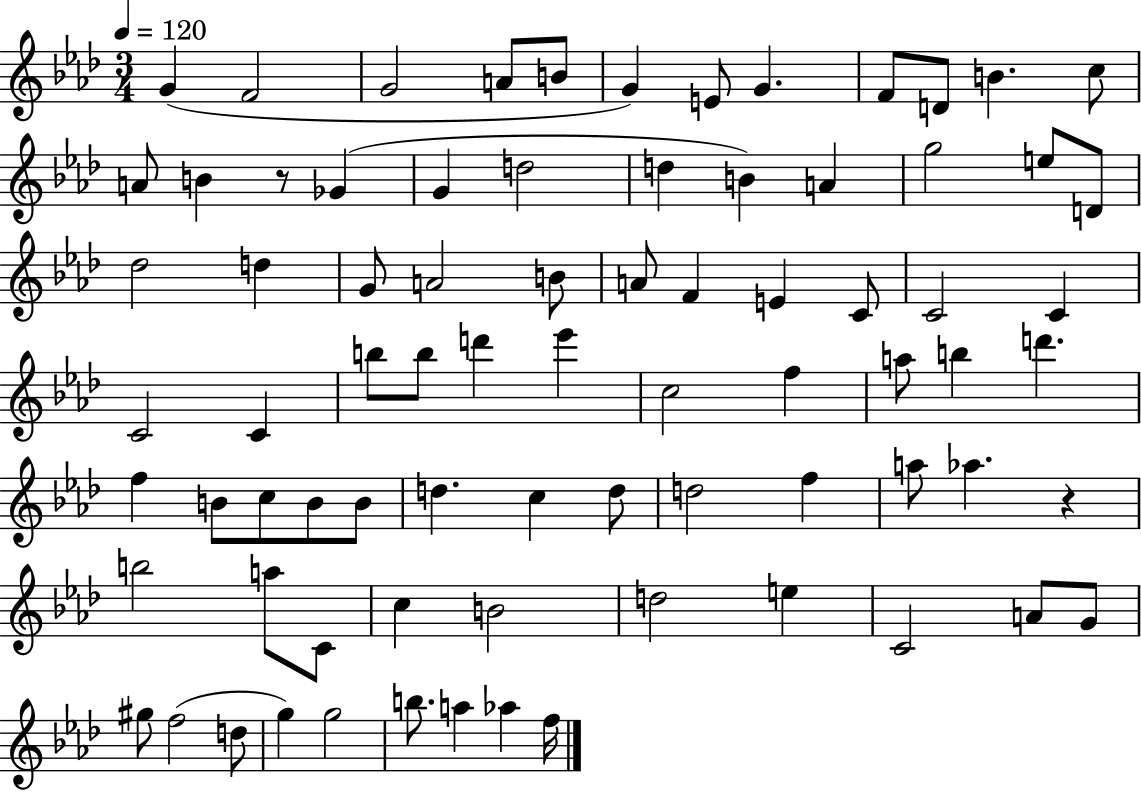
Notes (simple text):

G4/q F4/h G4/h A4/e B4/e G4/q E4/e G4/q. F4/e D4/e B4/q. C5/e A4/e B4/q R/e Gb4/q G4/q D5/h D5/q B4/q A4/q G5/h E5/e D4/e Db5/h D5/q G4/e A4/h B4/e A4/e F4/q E4/q C4/e C4/h C4/q C4/h C4/q B5/e B5/e D6/q Eb6/q C5/h F5/q A5/e B5/q D6/q. F5/q B4/e C5/e B4/e B4/e D5/q. C5/q D5/e D5/h F5/q A5/e Ab5/q. R/q B5/h A5/e C4/e C5/q B4/h D5/h E5/q C4/h A4/e G4/e G#5/e F5/h D5/e G5/q G5/h B5/e. A5/q Ab5/q F5/s